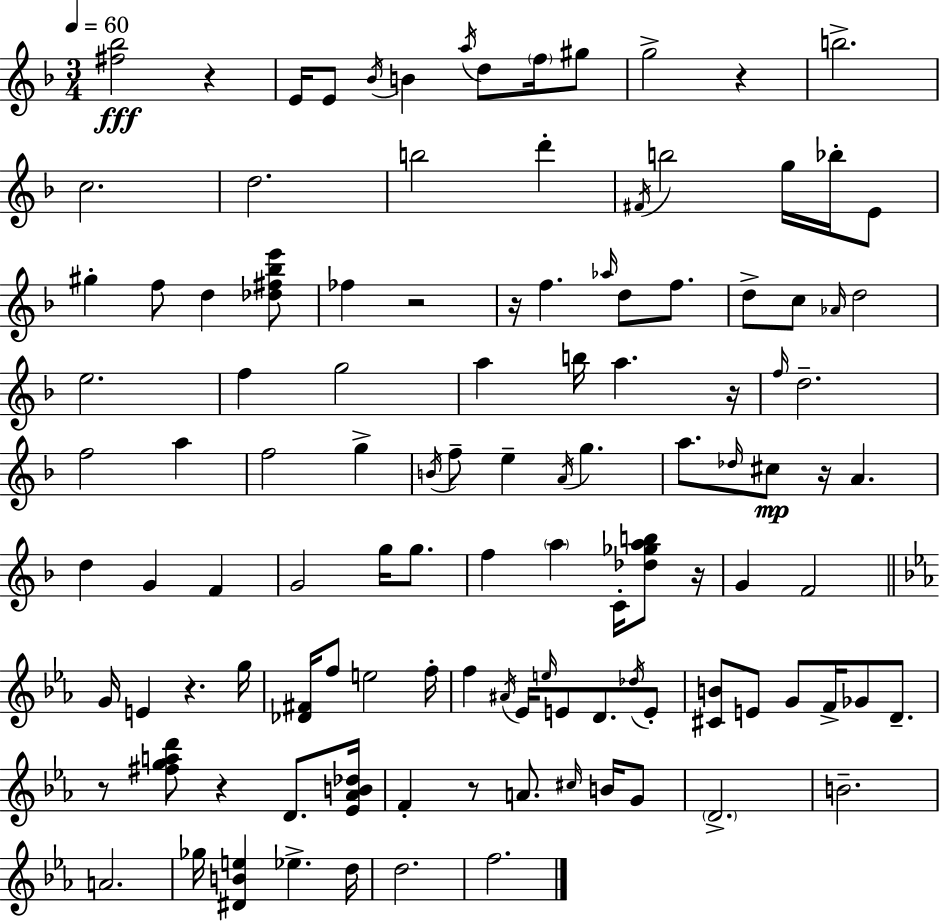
{
  \clef treble
  \numericTimeSignature
  \time 3/4
  \key f \major
  \tempo 4 = 60
  <fis'' bes''>2\fff r4 | e'16 e'8 \acciaccatura { bes'16 } b'4 \acciaccatura { a''16 } d''8 \parenthesize f''16 gis''8 | g''2-> r4 | b''2.-> | \break c''2. | d''2. | b''2 d'''4-. | \acciaccatura { fis'16 } b''2 g''16 bes''16-. e'8 | \break gis''4-. f''8 d''4 <des'' fis'' bes'' e'''>8 | fes''4 r2 | r16 f''4. \grace { aes''16 } d''8 f''8. | d''8-> c''8 \grace { aes'16 } d''2 | \break e''2. | f''4 g''2 | a''4 b''16 a''4. r16 | \grace { f''16 } d''2.-- | \break f''2 a''4 | f''2 g''4-> | \acciaccatura { b'16 } f''8-- e''4-- \acciaccatura { a'16 } g''4. | a''8. \grace { des''16 } cis''8\mp r16 a'4. | \break d''4 g'4 f'4 | g'2 g''16 g''8. | f''4 \parenthesize a''4 c'16-. <des'' ges'' a'' b''>8 r16 | g'4 f'2 | \break \bar "||" \break \key ees \major g'16 e'4 r4. g''16 | <des' fis'>16 f''8 e''2 f''16-. | f''4 \acciaccatura { ais'16 } ees'16 \grace { e''16 } e'8 d'8. \acciaccatura { des''16 } e'8-. | <cis' b'>8 e'8 g'8 f'16-> ges'8 d'8.-- | \break r8 <fis'' g'' a'' d'''>8 r4 d'8. <ees' aes' b' des''>16 | f'4-. r8 a'8. \grace { cis''16 } b'16 g'8 | \parenthesize d'2.-> | b'2.-- | \break a'2. | ges''16 <dis' b' e''>4 ees''4.-> d''16 | d''2. | f''2. | \break \bar "|."
}